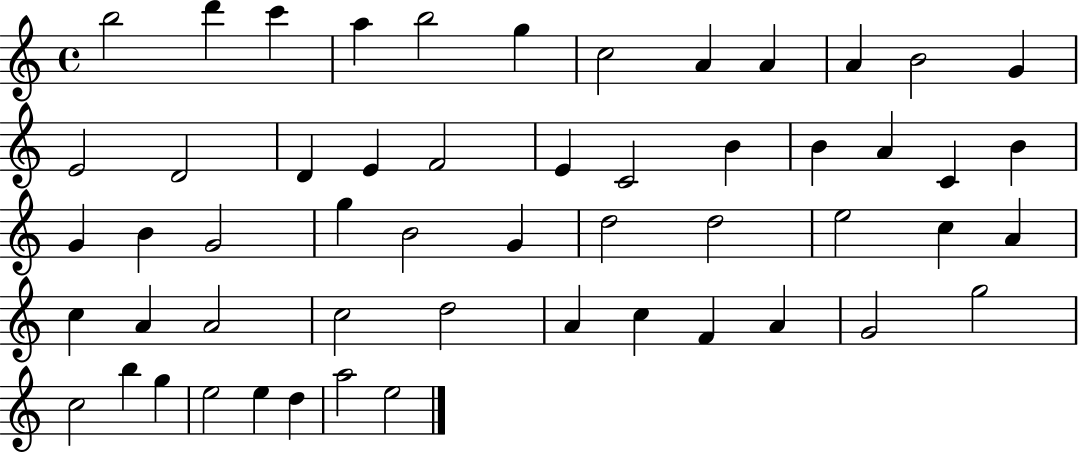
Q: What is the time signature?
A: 4/4